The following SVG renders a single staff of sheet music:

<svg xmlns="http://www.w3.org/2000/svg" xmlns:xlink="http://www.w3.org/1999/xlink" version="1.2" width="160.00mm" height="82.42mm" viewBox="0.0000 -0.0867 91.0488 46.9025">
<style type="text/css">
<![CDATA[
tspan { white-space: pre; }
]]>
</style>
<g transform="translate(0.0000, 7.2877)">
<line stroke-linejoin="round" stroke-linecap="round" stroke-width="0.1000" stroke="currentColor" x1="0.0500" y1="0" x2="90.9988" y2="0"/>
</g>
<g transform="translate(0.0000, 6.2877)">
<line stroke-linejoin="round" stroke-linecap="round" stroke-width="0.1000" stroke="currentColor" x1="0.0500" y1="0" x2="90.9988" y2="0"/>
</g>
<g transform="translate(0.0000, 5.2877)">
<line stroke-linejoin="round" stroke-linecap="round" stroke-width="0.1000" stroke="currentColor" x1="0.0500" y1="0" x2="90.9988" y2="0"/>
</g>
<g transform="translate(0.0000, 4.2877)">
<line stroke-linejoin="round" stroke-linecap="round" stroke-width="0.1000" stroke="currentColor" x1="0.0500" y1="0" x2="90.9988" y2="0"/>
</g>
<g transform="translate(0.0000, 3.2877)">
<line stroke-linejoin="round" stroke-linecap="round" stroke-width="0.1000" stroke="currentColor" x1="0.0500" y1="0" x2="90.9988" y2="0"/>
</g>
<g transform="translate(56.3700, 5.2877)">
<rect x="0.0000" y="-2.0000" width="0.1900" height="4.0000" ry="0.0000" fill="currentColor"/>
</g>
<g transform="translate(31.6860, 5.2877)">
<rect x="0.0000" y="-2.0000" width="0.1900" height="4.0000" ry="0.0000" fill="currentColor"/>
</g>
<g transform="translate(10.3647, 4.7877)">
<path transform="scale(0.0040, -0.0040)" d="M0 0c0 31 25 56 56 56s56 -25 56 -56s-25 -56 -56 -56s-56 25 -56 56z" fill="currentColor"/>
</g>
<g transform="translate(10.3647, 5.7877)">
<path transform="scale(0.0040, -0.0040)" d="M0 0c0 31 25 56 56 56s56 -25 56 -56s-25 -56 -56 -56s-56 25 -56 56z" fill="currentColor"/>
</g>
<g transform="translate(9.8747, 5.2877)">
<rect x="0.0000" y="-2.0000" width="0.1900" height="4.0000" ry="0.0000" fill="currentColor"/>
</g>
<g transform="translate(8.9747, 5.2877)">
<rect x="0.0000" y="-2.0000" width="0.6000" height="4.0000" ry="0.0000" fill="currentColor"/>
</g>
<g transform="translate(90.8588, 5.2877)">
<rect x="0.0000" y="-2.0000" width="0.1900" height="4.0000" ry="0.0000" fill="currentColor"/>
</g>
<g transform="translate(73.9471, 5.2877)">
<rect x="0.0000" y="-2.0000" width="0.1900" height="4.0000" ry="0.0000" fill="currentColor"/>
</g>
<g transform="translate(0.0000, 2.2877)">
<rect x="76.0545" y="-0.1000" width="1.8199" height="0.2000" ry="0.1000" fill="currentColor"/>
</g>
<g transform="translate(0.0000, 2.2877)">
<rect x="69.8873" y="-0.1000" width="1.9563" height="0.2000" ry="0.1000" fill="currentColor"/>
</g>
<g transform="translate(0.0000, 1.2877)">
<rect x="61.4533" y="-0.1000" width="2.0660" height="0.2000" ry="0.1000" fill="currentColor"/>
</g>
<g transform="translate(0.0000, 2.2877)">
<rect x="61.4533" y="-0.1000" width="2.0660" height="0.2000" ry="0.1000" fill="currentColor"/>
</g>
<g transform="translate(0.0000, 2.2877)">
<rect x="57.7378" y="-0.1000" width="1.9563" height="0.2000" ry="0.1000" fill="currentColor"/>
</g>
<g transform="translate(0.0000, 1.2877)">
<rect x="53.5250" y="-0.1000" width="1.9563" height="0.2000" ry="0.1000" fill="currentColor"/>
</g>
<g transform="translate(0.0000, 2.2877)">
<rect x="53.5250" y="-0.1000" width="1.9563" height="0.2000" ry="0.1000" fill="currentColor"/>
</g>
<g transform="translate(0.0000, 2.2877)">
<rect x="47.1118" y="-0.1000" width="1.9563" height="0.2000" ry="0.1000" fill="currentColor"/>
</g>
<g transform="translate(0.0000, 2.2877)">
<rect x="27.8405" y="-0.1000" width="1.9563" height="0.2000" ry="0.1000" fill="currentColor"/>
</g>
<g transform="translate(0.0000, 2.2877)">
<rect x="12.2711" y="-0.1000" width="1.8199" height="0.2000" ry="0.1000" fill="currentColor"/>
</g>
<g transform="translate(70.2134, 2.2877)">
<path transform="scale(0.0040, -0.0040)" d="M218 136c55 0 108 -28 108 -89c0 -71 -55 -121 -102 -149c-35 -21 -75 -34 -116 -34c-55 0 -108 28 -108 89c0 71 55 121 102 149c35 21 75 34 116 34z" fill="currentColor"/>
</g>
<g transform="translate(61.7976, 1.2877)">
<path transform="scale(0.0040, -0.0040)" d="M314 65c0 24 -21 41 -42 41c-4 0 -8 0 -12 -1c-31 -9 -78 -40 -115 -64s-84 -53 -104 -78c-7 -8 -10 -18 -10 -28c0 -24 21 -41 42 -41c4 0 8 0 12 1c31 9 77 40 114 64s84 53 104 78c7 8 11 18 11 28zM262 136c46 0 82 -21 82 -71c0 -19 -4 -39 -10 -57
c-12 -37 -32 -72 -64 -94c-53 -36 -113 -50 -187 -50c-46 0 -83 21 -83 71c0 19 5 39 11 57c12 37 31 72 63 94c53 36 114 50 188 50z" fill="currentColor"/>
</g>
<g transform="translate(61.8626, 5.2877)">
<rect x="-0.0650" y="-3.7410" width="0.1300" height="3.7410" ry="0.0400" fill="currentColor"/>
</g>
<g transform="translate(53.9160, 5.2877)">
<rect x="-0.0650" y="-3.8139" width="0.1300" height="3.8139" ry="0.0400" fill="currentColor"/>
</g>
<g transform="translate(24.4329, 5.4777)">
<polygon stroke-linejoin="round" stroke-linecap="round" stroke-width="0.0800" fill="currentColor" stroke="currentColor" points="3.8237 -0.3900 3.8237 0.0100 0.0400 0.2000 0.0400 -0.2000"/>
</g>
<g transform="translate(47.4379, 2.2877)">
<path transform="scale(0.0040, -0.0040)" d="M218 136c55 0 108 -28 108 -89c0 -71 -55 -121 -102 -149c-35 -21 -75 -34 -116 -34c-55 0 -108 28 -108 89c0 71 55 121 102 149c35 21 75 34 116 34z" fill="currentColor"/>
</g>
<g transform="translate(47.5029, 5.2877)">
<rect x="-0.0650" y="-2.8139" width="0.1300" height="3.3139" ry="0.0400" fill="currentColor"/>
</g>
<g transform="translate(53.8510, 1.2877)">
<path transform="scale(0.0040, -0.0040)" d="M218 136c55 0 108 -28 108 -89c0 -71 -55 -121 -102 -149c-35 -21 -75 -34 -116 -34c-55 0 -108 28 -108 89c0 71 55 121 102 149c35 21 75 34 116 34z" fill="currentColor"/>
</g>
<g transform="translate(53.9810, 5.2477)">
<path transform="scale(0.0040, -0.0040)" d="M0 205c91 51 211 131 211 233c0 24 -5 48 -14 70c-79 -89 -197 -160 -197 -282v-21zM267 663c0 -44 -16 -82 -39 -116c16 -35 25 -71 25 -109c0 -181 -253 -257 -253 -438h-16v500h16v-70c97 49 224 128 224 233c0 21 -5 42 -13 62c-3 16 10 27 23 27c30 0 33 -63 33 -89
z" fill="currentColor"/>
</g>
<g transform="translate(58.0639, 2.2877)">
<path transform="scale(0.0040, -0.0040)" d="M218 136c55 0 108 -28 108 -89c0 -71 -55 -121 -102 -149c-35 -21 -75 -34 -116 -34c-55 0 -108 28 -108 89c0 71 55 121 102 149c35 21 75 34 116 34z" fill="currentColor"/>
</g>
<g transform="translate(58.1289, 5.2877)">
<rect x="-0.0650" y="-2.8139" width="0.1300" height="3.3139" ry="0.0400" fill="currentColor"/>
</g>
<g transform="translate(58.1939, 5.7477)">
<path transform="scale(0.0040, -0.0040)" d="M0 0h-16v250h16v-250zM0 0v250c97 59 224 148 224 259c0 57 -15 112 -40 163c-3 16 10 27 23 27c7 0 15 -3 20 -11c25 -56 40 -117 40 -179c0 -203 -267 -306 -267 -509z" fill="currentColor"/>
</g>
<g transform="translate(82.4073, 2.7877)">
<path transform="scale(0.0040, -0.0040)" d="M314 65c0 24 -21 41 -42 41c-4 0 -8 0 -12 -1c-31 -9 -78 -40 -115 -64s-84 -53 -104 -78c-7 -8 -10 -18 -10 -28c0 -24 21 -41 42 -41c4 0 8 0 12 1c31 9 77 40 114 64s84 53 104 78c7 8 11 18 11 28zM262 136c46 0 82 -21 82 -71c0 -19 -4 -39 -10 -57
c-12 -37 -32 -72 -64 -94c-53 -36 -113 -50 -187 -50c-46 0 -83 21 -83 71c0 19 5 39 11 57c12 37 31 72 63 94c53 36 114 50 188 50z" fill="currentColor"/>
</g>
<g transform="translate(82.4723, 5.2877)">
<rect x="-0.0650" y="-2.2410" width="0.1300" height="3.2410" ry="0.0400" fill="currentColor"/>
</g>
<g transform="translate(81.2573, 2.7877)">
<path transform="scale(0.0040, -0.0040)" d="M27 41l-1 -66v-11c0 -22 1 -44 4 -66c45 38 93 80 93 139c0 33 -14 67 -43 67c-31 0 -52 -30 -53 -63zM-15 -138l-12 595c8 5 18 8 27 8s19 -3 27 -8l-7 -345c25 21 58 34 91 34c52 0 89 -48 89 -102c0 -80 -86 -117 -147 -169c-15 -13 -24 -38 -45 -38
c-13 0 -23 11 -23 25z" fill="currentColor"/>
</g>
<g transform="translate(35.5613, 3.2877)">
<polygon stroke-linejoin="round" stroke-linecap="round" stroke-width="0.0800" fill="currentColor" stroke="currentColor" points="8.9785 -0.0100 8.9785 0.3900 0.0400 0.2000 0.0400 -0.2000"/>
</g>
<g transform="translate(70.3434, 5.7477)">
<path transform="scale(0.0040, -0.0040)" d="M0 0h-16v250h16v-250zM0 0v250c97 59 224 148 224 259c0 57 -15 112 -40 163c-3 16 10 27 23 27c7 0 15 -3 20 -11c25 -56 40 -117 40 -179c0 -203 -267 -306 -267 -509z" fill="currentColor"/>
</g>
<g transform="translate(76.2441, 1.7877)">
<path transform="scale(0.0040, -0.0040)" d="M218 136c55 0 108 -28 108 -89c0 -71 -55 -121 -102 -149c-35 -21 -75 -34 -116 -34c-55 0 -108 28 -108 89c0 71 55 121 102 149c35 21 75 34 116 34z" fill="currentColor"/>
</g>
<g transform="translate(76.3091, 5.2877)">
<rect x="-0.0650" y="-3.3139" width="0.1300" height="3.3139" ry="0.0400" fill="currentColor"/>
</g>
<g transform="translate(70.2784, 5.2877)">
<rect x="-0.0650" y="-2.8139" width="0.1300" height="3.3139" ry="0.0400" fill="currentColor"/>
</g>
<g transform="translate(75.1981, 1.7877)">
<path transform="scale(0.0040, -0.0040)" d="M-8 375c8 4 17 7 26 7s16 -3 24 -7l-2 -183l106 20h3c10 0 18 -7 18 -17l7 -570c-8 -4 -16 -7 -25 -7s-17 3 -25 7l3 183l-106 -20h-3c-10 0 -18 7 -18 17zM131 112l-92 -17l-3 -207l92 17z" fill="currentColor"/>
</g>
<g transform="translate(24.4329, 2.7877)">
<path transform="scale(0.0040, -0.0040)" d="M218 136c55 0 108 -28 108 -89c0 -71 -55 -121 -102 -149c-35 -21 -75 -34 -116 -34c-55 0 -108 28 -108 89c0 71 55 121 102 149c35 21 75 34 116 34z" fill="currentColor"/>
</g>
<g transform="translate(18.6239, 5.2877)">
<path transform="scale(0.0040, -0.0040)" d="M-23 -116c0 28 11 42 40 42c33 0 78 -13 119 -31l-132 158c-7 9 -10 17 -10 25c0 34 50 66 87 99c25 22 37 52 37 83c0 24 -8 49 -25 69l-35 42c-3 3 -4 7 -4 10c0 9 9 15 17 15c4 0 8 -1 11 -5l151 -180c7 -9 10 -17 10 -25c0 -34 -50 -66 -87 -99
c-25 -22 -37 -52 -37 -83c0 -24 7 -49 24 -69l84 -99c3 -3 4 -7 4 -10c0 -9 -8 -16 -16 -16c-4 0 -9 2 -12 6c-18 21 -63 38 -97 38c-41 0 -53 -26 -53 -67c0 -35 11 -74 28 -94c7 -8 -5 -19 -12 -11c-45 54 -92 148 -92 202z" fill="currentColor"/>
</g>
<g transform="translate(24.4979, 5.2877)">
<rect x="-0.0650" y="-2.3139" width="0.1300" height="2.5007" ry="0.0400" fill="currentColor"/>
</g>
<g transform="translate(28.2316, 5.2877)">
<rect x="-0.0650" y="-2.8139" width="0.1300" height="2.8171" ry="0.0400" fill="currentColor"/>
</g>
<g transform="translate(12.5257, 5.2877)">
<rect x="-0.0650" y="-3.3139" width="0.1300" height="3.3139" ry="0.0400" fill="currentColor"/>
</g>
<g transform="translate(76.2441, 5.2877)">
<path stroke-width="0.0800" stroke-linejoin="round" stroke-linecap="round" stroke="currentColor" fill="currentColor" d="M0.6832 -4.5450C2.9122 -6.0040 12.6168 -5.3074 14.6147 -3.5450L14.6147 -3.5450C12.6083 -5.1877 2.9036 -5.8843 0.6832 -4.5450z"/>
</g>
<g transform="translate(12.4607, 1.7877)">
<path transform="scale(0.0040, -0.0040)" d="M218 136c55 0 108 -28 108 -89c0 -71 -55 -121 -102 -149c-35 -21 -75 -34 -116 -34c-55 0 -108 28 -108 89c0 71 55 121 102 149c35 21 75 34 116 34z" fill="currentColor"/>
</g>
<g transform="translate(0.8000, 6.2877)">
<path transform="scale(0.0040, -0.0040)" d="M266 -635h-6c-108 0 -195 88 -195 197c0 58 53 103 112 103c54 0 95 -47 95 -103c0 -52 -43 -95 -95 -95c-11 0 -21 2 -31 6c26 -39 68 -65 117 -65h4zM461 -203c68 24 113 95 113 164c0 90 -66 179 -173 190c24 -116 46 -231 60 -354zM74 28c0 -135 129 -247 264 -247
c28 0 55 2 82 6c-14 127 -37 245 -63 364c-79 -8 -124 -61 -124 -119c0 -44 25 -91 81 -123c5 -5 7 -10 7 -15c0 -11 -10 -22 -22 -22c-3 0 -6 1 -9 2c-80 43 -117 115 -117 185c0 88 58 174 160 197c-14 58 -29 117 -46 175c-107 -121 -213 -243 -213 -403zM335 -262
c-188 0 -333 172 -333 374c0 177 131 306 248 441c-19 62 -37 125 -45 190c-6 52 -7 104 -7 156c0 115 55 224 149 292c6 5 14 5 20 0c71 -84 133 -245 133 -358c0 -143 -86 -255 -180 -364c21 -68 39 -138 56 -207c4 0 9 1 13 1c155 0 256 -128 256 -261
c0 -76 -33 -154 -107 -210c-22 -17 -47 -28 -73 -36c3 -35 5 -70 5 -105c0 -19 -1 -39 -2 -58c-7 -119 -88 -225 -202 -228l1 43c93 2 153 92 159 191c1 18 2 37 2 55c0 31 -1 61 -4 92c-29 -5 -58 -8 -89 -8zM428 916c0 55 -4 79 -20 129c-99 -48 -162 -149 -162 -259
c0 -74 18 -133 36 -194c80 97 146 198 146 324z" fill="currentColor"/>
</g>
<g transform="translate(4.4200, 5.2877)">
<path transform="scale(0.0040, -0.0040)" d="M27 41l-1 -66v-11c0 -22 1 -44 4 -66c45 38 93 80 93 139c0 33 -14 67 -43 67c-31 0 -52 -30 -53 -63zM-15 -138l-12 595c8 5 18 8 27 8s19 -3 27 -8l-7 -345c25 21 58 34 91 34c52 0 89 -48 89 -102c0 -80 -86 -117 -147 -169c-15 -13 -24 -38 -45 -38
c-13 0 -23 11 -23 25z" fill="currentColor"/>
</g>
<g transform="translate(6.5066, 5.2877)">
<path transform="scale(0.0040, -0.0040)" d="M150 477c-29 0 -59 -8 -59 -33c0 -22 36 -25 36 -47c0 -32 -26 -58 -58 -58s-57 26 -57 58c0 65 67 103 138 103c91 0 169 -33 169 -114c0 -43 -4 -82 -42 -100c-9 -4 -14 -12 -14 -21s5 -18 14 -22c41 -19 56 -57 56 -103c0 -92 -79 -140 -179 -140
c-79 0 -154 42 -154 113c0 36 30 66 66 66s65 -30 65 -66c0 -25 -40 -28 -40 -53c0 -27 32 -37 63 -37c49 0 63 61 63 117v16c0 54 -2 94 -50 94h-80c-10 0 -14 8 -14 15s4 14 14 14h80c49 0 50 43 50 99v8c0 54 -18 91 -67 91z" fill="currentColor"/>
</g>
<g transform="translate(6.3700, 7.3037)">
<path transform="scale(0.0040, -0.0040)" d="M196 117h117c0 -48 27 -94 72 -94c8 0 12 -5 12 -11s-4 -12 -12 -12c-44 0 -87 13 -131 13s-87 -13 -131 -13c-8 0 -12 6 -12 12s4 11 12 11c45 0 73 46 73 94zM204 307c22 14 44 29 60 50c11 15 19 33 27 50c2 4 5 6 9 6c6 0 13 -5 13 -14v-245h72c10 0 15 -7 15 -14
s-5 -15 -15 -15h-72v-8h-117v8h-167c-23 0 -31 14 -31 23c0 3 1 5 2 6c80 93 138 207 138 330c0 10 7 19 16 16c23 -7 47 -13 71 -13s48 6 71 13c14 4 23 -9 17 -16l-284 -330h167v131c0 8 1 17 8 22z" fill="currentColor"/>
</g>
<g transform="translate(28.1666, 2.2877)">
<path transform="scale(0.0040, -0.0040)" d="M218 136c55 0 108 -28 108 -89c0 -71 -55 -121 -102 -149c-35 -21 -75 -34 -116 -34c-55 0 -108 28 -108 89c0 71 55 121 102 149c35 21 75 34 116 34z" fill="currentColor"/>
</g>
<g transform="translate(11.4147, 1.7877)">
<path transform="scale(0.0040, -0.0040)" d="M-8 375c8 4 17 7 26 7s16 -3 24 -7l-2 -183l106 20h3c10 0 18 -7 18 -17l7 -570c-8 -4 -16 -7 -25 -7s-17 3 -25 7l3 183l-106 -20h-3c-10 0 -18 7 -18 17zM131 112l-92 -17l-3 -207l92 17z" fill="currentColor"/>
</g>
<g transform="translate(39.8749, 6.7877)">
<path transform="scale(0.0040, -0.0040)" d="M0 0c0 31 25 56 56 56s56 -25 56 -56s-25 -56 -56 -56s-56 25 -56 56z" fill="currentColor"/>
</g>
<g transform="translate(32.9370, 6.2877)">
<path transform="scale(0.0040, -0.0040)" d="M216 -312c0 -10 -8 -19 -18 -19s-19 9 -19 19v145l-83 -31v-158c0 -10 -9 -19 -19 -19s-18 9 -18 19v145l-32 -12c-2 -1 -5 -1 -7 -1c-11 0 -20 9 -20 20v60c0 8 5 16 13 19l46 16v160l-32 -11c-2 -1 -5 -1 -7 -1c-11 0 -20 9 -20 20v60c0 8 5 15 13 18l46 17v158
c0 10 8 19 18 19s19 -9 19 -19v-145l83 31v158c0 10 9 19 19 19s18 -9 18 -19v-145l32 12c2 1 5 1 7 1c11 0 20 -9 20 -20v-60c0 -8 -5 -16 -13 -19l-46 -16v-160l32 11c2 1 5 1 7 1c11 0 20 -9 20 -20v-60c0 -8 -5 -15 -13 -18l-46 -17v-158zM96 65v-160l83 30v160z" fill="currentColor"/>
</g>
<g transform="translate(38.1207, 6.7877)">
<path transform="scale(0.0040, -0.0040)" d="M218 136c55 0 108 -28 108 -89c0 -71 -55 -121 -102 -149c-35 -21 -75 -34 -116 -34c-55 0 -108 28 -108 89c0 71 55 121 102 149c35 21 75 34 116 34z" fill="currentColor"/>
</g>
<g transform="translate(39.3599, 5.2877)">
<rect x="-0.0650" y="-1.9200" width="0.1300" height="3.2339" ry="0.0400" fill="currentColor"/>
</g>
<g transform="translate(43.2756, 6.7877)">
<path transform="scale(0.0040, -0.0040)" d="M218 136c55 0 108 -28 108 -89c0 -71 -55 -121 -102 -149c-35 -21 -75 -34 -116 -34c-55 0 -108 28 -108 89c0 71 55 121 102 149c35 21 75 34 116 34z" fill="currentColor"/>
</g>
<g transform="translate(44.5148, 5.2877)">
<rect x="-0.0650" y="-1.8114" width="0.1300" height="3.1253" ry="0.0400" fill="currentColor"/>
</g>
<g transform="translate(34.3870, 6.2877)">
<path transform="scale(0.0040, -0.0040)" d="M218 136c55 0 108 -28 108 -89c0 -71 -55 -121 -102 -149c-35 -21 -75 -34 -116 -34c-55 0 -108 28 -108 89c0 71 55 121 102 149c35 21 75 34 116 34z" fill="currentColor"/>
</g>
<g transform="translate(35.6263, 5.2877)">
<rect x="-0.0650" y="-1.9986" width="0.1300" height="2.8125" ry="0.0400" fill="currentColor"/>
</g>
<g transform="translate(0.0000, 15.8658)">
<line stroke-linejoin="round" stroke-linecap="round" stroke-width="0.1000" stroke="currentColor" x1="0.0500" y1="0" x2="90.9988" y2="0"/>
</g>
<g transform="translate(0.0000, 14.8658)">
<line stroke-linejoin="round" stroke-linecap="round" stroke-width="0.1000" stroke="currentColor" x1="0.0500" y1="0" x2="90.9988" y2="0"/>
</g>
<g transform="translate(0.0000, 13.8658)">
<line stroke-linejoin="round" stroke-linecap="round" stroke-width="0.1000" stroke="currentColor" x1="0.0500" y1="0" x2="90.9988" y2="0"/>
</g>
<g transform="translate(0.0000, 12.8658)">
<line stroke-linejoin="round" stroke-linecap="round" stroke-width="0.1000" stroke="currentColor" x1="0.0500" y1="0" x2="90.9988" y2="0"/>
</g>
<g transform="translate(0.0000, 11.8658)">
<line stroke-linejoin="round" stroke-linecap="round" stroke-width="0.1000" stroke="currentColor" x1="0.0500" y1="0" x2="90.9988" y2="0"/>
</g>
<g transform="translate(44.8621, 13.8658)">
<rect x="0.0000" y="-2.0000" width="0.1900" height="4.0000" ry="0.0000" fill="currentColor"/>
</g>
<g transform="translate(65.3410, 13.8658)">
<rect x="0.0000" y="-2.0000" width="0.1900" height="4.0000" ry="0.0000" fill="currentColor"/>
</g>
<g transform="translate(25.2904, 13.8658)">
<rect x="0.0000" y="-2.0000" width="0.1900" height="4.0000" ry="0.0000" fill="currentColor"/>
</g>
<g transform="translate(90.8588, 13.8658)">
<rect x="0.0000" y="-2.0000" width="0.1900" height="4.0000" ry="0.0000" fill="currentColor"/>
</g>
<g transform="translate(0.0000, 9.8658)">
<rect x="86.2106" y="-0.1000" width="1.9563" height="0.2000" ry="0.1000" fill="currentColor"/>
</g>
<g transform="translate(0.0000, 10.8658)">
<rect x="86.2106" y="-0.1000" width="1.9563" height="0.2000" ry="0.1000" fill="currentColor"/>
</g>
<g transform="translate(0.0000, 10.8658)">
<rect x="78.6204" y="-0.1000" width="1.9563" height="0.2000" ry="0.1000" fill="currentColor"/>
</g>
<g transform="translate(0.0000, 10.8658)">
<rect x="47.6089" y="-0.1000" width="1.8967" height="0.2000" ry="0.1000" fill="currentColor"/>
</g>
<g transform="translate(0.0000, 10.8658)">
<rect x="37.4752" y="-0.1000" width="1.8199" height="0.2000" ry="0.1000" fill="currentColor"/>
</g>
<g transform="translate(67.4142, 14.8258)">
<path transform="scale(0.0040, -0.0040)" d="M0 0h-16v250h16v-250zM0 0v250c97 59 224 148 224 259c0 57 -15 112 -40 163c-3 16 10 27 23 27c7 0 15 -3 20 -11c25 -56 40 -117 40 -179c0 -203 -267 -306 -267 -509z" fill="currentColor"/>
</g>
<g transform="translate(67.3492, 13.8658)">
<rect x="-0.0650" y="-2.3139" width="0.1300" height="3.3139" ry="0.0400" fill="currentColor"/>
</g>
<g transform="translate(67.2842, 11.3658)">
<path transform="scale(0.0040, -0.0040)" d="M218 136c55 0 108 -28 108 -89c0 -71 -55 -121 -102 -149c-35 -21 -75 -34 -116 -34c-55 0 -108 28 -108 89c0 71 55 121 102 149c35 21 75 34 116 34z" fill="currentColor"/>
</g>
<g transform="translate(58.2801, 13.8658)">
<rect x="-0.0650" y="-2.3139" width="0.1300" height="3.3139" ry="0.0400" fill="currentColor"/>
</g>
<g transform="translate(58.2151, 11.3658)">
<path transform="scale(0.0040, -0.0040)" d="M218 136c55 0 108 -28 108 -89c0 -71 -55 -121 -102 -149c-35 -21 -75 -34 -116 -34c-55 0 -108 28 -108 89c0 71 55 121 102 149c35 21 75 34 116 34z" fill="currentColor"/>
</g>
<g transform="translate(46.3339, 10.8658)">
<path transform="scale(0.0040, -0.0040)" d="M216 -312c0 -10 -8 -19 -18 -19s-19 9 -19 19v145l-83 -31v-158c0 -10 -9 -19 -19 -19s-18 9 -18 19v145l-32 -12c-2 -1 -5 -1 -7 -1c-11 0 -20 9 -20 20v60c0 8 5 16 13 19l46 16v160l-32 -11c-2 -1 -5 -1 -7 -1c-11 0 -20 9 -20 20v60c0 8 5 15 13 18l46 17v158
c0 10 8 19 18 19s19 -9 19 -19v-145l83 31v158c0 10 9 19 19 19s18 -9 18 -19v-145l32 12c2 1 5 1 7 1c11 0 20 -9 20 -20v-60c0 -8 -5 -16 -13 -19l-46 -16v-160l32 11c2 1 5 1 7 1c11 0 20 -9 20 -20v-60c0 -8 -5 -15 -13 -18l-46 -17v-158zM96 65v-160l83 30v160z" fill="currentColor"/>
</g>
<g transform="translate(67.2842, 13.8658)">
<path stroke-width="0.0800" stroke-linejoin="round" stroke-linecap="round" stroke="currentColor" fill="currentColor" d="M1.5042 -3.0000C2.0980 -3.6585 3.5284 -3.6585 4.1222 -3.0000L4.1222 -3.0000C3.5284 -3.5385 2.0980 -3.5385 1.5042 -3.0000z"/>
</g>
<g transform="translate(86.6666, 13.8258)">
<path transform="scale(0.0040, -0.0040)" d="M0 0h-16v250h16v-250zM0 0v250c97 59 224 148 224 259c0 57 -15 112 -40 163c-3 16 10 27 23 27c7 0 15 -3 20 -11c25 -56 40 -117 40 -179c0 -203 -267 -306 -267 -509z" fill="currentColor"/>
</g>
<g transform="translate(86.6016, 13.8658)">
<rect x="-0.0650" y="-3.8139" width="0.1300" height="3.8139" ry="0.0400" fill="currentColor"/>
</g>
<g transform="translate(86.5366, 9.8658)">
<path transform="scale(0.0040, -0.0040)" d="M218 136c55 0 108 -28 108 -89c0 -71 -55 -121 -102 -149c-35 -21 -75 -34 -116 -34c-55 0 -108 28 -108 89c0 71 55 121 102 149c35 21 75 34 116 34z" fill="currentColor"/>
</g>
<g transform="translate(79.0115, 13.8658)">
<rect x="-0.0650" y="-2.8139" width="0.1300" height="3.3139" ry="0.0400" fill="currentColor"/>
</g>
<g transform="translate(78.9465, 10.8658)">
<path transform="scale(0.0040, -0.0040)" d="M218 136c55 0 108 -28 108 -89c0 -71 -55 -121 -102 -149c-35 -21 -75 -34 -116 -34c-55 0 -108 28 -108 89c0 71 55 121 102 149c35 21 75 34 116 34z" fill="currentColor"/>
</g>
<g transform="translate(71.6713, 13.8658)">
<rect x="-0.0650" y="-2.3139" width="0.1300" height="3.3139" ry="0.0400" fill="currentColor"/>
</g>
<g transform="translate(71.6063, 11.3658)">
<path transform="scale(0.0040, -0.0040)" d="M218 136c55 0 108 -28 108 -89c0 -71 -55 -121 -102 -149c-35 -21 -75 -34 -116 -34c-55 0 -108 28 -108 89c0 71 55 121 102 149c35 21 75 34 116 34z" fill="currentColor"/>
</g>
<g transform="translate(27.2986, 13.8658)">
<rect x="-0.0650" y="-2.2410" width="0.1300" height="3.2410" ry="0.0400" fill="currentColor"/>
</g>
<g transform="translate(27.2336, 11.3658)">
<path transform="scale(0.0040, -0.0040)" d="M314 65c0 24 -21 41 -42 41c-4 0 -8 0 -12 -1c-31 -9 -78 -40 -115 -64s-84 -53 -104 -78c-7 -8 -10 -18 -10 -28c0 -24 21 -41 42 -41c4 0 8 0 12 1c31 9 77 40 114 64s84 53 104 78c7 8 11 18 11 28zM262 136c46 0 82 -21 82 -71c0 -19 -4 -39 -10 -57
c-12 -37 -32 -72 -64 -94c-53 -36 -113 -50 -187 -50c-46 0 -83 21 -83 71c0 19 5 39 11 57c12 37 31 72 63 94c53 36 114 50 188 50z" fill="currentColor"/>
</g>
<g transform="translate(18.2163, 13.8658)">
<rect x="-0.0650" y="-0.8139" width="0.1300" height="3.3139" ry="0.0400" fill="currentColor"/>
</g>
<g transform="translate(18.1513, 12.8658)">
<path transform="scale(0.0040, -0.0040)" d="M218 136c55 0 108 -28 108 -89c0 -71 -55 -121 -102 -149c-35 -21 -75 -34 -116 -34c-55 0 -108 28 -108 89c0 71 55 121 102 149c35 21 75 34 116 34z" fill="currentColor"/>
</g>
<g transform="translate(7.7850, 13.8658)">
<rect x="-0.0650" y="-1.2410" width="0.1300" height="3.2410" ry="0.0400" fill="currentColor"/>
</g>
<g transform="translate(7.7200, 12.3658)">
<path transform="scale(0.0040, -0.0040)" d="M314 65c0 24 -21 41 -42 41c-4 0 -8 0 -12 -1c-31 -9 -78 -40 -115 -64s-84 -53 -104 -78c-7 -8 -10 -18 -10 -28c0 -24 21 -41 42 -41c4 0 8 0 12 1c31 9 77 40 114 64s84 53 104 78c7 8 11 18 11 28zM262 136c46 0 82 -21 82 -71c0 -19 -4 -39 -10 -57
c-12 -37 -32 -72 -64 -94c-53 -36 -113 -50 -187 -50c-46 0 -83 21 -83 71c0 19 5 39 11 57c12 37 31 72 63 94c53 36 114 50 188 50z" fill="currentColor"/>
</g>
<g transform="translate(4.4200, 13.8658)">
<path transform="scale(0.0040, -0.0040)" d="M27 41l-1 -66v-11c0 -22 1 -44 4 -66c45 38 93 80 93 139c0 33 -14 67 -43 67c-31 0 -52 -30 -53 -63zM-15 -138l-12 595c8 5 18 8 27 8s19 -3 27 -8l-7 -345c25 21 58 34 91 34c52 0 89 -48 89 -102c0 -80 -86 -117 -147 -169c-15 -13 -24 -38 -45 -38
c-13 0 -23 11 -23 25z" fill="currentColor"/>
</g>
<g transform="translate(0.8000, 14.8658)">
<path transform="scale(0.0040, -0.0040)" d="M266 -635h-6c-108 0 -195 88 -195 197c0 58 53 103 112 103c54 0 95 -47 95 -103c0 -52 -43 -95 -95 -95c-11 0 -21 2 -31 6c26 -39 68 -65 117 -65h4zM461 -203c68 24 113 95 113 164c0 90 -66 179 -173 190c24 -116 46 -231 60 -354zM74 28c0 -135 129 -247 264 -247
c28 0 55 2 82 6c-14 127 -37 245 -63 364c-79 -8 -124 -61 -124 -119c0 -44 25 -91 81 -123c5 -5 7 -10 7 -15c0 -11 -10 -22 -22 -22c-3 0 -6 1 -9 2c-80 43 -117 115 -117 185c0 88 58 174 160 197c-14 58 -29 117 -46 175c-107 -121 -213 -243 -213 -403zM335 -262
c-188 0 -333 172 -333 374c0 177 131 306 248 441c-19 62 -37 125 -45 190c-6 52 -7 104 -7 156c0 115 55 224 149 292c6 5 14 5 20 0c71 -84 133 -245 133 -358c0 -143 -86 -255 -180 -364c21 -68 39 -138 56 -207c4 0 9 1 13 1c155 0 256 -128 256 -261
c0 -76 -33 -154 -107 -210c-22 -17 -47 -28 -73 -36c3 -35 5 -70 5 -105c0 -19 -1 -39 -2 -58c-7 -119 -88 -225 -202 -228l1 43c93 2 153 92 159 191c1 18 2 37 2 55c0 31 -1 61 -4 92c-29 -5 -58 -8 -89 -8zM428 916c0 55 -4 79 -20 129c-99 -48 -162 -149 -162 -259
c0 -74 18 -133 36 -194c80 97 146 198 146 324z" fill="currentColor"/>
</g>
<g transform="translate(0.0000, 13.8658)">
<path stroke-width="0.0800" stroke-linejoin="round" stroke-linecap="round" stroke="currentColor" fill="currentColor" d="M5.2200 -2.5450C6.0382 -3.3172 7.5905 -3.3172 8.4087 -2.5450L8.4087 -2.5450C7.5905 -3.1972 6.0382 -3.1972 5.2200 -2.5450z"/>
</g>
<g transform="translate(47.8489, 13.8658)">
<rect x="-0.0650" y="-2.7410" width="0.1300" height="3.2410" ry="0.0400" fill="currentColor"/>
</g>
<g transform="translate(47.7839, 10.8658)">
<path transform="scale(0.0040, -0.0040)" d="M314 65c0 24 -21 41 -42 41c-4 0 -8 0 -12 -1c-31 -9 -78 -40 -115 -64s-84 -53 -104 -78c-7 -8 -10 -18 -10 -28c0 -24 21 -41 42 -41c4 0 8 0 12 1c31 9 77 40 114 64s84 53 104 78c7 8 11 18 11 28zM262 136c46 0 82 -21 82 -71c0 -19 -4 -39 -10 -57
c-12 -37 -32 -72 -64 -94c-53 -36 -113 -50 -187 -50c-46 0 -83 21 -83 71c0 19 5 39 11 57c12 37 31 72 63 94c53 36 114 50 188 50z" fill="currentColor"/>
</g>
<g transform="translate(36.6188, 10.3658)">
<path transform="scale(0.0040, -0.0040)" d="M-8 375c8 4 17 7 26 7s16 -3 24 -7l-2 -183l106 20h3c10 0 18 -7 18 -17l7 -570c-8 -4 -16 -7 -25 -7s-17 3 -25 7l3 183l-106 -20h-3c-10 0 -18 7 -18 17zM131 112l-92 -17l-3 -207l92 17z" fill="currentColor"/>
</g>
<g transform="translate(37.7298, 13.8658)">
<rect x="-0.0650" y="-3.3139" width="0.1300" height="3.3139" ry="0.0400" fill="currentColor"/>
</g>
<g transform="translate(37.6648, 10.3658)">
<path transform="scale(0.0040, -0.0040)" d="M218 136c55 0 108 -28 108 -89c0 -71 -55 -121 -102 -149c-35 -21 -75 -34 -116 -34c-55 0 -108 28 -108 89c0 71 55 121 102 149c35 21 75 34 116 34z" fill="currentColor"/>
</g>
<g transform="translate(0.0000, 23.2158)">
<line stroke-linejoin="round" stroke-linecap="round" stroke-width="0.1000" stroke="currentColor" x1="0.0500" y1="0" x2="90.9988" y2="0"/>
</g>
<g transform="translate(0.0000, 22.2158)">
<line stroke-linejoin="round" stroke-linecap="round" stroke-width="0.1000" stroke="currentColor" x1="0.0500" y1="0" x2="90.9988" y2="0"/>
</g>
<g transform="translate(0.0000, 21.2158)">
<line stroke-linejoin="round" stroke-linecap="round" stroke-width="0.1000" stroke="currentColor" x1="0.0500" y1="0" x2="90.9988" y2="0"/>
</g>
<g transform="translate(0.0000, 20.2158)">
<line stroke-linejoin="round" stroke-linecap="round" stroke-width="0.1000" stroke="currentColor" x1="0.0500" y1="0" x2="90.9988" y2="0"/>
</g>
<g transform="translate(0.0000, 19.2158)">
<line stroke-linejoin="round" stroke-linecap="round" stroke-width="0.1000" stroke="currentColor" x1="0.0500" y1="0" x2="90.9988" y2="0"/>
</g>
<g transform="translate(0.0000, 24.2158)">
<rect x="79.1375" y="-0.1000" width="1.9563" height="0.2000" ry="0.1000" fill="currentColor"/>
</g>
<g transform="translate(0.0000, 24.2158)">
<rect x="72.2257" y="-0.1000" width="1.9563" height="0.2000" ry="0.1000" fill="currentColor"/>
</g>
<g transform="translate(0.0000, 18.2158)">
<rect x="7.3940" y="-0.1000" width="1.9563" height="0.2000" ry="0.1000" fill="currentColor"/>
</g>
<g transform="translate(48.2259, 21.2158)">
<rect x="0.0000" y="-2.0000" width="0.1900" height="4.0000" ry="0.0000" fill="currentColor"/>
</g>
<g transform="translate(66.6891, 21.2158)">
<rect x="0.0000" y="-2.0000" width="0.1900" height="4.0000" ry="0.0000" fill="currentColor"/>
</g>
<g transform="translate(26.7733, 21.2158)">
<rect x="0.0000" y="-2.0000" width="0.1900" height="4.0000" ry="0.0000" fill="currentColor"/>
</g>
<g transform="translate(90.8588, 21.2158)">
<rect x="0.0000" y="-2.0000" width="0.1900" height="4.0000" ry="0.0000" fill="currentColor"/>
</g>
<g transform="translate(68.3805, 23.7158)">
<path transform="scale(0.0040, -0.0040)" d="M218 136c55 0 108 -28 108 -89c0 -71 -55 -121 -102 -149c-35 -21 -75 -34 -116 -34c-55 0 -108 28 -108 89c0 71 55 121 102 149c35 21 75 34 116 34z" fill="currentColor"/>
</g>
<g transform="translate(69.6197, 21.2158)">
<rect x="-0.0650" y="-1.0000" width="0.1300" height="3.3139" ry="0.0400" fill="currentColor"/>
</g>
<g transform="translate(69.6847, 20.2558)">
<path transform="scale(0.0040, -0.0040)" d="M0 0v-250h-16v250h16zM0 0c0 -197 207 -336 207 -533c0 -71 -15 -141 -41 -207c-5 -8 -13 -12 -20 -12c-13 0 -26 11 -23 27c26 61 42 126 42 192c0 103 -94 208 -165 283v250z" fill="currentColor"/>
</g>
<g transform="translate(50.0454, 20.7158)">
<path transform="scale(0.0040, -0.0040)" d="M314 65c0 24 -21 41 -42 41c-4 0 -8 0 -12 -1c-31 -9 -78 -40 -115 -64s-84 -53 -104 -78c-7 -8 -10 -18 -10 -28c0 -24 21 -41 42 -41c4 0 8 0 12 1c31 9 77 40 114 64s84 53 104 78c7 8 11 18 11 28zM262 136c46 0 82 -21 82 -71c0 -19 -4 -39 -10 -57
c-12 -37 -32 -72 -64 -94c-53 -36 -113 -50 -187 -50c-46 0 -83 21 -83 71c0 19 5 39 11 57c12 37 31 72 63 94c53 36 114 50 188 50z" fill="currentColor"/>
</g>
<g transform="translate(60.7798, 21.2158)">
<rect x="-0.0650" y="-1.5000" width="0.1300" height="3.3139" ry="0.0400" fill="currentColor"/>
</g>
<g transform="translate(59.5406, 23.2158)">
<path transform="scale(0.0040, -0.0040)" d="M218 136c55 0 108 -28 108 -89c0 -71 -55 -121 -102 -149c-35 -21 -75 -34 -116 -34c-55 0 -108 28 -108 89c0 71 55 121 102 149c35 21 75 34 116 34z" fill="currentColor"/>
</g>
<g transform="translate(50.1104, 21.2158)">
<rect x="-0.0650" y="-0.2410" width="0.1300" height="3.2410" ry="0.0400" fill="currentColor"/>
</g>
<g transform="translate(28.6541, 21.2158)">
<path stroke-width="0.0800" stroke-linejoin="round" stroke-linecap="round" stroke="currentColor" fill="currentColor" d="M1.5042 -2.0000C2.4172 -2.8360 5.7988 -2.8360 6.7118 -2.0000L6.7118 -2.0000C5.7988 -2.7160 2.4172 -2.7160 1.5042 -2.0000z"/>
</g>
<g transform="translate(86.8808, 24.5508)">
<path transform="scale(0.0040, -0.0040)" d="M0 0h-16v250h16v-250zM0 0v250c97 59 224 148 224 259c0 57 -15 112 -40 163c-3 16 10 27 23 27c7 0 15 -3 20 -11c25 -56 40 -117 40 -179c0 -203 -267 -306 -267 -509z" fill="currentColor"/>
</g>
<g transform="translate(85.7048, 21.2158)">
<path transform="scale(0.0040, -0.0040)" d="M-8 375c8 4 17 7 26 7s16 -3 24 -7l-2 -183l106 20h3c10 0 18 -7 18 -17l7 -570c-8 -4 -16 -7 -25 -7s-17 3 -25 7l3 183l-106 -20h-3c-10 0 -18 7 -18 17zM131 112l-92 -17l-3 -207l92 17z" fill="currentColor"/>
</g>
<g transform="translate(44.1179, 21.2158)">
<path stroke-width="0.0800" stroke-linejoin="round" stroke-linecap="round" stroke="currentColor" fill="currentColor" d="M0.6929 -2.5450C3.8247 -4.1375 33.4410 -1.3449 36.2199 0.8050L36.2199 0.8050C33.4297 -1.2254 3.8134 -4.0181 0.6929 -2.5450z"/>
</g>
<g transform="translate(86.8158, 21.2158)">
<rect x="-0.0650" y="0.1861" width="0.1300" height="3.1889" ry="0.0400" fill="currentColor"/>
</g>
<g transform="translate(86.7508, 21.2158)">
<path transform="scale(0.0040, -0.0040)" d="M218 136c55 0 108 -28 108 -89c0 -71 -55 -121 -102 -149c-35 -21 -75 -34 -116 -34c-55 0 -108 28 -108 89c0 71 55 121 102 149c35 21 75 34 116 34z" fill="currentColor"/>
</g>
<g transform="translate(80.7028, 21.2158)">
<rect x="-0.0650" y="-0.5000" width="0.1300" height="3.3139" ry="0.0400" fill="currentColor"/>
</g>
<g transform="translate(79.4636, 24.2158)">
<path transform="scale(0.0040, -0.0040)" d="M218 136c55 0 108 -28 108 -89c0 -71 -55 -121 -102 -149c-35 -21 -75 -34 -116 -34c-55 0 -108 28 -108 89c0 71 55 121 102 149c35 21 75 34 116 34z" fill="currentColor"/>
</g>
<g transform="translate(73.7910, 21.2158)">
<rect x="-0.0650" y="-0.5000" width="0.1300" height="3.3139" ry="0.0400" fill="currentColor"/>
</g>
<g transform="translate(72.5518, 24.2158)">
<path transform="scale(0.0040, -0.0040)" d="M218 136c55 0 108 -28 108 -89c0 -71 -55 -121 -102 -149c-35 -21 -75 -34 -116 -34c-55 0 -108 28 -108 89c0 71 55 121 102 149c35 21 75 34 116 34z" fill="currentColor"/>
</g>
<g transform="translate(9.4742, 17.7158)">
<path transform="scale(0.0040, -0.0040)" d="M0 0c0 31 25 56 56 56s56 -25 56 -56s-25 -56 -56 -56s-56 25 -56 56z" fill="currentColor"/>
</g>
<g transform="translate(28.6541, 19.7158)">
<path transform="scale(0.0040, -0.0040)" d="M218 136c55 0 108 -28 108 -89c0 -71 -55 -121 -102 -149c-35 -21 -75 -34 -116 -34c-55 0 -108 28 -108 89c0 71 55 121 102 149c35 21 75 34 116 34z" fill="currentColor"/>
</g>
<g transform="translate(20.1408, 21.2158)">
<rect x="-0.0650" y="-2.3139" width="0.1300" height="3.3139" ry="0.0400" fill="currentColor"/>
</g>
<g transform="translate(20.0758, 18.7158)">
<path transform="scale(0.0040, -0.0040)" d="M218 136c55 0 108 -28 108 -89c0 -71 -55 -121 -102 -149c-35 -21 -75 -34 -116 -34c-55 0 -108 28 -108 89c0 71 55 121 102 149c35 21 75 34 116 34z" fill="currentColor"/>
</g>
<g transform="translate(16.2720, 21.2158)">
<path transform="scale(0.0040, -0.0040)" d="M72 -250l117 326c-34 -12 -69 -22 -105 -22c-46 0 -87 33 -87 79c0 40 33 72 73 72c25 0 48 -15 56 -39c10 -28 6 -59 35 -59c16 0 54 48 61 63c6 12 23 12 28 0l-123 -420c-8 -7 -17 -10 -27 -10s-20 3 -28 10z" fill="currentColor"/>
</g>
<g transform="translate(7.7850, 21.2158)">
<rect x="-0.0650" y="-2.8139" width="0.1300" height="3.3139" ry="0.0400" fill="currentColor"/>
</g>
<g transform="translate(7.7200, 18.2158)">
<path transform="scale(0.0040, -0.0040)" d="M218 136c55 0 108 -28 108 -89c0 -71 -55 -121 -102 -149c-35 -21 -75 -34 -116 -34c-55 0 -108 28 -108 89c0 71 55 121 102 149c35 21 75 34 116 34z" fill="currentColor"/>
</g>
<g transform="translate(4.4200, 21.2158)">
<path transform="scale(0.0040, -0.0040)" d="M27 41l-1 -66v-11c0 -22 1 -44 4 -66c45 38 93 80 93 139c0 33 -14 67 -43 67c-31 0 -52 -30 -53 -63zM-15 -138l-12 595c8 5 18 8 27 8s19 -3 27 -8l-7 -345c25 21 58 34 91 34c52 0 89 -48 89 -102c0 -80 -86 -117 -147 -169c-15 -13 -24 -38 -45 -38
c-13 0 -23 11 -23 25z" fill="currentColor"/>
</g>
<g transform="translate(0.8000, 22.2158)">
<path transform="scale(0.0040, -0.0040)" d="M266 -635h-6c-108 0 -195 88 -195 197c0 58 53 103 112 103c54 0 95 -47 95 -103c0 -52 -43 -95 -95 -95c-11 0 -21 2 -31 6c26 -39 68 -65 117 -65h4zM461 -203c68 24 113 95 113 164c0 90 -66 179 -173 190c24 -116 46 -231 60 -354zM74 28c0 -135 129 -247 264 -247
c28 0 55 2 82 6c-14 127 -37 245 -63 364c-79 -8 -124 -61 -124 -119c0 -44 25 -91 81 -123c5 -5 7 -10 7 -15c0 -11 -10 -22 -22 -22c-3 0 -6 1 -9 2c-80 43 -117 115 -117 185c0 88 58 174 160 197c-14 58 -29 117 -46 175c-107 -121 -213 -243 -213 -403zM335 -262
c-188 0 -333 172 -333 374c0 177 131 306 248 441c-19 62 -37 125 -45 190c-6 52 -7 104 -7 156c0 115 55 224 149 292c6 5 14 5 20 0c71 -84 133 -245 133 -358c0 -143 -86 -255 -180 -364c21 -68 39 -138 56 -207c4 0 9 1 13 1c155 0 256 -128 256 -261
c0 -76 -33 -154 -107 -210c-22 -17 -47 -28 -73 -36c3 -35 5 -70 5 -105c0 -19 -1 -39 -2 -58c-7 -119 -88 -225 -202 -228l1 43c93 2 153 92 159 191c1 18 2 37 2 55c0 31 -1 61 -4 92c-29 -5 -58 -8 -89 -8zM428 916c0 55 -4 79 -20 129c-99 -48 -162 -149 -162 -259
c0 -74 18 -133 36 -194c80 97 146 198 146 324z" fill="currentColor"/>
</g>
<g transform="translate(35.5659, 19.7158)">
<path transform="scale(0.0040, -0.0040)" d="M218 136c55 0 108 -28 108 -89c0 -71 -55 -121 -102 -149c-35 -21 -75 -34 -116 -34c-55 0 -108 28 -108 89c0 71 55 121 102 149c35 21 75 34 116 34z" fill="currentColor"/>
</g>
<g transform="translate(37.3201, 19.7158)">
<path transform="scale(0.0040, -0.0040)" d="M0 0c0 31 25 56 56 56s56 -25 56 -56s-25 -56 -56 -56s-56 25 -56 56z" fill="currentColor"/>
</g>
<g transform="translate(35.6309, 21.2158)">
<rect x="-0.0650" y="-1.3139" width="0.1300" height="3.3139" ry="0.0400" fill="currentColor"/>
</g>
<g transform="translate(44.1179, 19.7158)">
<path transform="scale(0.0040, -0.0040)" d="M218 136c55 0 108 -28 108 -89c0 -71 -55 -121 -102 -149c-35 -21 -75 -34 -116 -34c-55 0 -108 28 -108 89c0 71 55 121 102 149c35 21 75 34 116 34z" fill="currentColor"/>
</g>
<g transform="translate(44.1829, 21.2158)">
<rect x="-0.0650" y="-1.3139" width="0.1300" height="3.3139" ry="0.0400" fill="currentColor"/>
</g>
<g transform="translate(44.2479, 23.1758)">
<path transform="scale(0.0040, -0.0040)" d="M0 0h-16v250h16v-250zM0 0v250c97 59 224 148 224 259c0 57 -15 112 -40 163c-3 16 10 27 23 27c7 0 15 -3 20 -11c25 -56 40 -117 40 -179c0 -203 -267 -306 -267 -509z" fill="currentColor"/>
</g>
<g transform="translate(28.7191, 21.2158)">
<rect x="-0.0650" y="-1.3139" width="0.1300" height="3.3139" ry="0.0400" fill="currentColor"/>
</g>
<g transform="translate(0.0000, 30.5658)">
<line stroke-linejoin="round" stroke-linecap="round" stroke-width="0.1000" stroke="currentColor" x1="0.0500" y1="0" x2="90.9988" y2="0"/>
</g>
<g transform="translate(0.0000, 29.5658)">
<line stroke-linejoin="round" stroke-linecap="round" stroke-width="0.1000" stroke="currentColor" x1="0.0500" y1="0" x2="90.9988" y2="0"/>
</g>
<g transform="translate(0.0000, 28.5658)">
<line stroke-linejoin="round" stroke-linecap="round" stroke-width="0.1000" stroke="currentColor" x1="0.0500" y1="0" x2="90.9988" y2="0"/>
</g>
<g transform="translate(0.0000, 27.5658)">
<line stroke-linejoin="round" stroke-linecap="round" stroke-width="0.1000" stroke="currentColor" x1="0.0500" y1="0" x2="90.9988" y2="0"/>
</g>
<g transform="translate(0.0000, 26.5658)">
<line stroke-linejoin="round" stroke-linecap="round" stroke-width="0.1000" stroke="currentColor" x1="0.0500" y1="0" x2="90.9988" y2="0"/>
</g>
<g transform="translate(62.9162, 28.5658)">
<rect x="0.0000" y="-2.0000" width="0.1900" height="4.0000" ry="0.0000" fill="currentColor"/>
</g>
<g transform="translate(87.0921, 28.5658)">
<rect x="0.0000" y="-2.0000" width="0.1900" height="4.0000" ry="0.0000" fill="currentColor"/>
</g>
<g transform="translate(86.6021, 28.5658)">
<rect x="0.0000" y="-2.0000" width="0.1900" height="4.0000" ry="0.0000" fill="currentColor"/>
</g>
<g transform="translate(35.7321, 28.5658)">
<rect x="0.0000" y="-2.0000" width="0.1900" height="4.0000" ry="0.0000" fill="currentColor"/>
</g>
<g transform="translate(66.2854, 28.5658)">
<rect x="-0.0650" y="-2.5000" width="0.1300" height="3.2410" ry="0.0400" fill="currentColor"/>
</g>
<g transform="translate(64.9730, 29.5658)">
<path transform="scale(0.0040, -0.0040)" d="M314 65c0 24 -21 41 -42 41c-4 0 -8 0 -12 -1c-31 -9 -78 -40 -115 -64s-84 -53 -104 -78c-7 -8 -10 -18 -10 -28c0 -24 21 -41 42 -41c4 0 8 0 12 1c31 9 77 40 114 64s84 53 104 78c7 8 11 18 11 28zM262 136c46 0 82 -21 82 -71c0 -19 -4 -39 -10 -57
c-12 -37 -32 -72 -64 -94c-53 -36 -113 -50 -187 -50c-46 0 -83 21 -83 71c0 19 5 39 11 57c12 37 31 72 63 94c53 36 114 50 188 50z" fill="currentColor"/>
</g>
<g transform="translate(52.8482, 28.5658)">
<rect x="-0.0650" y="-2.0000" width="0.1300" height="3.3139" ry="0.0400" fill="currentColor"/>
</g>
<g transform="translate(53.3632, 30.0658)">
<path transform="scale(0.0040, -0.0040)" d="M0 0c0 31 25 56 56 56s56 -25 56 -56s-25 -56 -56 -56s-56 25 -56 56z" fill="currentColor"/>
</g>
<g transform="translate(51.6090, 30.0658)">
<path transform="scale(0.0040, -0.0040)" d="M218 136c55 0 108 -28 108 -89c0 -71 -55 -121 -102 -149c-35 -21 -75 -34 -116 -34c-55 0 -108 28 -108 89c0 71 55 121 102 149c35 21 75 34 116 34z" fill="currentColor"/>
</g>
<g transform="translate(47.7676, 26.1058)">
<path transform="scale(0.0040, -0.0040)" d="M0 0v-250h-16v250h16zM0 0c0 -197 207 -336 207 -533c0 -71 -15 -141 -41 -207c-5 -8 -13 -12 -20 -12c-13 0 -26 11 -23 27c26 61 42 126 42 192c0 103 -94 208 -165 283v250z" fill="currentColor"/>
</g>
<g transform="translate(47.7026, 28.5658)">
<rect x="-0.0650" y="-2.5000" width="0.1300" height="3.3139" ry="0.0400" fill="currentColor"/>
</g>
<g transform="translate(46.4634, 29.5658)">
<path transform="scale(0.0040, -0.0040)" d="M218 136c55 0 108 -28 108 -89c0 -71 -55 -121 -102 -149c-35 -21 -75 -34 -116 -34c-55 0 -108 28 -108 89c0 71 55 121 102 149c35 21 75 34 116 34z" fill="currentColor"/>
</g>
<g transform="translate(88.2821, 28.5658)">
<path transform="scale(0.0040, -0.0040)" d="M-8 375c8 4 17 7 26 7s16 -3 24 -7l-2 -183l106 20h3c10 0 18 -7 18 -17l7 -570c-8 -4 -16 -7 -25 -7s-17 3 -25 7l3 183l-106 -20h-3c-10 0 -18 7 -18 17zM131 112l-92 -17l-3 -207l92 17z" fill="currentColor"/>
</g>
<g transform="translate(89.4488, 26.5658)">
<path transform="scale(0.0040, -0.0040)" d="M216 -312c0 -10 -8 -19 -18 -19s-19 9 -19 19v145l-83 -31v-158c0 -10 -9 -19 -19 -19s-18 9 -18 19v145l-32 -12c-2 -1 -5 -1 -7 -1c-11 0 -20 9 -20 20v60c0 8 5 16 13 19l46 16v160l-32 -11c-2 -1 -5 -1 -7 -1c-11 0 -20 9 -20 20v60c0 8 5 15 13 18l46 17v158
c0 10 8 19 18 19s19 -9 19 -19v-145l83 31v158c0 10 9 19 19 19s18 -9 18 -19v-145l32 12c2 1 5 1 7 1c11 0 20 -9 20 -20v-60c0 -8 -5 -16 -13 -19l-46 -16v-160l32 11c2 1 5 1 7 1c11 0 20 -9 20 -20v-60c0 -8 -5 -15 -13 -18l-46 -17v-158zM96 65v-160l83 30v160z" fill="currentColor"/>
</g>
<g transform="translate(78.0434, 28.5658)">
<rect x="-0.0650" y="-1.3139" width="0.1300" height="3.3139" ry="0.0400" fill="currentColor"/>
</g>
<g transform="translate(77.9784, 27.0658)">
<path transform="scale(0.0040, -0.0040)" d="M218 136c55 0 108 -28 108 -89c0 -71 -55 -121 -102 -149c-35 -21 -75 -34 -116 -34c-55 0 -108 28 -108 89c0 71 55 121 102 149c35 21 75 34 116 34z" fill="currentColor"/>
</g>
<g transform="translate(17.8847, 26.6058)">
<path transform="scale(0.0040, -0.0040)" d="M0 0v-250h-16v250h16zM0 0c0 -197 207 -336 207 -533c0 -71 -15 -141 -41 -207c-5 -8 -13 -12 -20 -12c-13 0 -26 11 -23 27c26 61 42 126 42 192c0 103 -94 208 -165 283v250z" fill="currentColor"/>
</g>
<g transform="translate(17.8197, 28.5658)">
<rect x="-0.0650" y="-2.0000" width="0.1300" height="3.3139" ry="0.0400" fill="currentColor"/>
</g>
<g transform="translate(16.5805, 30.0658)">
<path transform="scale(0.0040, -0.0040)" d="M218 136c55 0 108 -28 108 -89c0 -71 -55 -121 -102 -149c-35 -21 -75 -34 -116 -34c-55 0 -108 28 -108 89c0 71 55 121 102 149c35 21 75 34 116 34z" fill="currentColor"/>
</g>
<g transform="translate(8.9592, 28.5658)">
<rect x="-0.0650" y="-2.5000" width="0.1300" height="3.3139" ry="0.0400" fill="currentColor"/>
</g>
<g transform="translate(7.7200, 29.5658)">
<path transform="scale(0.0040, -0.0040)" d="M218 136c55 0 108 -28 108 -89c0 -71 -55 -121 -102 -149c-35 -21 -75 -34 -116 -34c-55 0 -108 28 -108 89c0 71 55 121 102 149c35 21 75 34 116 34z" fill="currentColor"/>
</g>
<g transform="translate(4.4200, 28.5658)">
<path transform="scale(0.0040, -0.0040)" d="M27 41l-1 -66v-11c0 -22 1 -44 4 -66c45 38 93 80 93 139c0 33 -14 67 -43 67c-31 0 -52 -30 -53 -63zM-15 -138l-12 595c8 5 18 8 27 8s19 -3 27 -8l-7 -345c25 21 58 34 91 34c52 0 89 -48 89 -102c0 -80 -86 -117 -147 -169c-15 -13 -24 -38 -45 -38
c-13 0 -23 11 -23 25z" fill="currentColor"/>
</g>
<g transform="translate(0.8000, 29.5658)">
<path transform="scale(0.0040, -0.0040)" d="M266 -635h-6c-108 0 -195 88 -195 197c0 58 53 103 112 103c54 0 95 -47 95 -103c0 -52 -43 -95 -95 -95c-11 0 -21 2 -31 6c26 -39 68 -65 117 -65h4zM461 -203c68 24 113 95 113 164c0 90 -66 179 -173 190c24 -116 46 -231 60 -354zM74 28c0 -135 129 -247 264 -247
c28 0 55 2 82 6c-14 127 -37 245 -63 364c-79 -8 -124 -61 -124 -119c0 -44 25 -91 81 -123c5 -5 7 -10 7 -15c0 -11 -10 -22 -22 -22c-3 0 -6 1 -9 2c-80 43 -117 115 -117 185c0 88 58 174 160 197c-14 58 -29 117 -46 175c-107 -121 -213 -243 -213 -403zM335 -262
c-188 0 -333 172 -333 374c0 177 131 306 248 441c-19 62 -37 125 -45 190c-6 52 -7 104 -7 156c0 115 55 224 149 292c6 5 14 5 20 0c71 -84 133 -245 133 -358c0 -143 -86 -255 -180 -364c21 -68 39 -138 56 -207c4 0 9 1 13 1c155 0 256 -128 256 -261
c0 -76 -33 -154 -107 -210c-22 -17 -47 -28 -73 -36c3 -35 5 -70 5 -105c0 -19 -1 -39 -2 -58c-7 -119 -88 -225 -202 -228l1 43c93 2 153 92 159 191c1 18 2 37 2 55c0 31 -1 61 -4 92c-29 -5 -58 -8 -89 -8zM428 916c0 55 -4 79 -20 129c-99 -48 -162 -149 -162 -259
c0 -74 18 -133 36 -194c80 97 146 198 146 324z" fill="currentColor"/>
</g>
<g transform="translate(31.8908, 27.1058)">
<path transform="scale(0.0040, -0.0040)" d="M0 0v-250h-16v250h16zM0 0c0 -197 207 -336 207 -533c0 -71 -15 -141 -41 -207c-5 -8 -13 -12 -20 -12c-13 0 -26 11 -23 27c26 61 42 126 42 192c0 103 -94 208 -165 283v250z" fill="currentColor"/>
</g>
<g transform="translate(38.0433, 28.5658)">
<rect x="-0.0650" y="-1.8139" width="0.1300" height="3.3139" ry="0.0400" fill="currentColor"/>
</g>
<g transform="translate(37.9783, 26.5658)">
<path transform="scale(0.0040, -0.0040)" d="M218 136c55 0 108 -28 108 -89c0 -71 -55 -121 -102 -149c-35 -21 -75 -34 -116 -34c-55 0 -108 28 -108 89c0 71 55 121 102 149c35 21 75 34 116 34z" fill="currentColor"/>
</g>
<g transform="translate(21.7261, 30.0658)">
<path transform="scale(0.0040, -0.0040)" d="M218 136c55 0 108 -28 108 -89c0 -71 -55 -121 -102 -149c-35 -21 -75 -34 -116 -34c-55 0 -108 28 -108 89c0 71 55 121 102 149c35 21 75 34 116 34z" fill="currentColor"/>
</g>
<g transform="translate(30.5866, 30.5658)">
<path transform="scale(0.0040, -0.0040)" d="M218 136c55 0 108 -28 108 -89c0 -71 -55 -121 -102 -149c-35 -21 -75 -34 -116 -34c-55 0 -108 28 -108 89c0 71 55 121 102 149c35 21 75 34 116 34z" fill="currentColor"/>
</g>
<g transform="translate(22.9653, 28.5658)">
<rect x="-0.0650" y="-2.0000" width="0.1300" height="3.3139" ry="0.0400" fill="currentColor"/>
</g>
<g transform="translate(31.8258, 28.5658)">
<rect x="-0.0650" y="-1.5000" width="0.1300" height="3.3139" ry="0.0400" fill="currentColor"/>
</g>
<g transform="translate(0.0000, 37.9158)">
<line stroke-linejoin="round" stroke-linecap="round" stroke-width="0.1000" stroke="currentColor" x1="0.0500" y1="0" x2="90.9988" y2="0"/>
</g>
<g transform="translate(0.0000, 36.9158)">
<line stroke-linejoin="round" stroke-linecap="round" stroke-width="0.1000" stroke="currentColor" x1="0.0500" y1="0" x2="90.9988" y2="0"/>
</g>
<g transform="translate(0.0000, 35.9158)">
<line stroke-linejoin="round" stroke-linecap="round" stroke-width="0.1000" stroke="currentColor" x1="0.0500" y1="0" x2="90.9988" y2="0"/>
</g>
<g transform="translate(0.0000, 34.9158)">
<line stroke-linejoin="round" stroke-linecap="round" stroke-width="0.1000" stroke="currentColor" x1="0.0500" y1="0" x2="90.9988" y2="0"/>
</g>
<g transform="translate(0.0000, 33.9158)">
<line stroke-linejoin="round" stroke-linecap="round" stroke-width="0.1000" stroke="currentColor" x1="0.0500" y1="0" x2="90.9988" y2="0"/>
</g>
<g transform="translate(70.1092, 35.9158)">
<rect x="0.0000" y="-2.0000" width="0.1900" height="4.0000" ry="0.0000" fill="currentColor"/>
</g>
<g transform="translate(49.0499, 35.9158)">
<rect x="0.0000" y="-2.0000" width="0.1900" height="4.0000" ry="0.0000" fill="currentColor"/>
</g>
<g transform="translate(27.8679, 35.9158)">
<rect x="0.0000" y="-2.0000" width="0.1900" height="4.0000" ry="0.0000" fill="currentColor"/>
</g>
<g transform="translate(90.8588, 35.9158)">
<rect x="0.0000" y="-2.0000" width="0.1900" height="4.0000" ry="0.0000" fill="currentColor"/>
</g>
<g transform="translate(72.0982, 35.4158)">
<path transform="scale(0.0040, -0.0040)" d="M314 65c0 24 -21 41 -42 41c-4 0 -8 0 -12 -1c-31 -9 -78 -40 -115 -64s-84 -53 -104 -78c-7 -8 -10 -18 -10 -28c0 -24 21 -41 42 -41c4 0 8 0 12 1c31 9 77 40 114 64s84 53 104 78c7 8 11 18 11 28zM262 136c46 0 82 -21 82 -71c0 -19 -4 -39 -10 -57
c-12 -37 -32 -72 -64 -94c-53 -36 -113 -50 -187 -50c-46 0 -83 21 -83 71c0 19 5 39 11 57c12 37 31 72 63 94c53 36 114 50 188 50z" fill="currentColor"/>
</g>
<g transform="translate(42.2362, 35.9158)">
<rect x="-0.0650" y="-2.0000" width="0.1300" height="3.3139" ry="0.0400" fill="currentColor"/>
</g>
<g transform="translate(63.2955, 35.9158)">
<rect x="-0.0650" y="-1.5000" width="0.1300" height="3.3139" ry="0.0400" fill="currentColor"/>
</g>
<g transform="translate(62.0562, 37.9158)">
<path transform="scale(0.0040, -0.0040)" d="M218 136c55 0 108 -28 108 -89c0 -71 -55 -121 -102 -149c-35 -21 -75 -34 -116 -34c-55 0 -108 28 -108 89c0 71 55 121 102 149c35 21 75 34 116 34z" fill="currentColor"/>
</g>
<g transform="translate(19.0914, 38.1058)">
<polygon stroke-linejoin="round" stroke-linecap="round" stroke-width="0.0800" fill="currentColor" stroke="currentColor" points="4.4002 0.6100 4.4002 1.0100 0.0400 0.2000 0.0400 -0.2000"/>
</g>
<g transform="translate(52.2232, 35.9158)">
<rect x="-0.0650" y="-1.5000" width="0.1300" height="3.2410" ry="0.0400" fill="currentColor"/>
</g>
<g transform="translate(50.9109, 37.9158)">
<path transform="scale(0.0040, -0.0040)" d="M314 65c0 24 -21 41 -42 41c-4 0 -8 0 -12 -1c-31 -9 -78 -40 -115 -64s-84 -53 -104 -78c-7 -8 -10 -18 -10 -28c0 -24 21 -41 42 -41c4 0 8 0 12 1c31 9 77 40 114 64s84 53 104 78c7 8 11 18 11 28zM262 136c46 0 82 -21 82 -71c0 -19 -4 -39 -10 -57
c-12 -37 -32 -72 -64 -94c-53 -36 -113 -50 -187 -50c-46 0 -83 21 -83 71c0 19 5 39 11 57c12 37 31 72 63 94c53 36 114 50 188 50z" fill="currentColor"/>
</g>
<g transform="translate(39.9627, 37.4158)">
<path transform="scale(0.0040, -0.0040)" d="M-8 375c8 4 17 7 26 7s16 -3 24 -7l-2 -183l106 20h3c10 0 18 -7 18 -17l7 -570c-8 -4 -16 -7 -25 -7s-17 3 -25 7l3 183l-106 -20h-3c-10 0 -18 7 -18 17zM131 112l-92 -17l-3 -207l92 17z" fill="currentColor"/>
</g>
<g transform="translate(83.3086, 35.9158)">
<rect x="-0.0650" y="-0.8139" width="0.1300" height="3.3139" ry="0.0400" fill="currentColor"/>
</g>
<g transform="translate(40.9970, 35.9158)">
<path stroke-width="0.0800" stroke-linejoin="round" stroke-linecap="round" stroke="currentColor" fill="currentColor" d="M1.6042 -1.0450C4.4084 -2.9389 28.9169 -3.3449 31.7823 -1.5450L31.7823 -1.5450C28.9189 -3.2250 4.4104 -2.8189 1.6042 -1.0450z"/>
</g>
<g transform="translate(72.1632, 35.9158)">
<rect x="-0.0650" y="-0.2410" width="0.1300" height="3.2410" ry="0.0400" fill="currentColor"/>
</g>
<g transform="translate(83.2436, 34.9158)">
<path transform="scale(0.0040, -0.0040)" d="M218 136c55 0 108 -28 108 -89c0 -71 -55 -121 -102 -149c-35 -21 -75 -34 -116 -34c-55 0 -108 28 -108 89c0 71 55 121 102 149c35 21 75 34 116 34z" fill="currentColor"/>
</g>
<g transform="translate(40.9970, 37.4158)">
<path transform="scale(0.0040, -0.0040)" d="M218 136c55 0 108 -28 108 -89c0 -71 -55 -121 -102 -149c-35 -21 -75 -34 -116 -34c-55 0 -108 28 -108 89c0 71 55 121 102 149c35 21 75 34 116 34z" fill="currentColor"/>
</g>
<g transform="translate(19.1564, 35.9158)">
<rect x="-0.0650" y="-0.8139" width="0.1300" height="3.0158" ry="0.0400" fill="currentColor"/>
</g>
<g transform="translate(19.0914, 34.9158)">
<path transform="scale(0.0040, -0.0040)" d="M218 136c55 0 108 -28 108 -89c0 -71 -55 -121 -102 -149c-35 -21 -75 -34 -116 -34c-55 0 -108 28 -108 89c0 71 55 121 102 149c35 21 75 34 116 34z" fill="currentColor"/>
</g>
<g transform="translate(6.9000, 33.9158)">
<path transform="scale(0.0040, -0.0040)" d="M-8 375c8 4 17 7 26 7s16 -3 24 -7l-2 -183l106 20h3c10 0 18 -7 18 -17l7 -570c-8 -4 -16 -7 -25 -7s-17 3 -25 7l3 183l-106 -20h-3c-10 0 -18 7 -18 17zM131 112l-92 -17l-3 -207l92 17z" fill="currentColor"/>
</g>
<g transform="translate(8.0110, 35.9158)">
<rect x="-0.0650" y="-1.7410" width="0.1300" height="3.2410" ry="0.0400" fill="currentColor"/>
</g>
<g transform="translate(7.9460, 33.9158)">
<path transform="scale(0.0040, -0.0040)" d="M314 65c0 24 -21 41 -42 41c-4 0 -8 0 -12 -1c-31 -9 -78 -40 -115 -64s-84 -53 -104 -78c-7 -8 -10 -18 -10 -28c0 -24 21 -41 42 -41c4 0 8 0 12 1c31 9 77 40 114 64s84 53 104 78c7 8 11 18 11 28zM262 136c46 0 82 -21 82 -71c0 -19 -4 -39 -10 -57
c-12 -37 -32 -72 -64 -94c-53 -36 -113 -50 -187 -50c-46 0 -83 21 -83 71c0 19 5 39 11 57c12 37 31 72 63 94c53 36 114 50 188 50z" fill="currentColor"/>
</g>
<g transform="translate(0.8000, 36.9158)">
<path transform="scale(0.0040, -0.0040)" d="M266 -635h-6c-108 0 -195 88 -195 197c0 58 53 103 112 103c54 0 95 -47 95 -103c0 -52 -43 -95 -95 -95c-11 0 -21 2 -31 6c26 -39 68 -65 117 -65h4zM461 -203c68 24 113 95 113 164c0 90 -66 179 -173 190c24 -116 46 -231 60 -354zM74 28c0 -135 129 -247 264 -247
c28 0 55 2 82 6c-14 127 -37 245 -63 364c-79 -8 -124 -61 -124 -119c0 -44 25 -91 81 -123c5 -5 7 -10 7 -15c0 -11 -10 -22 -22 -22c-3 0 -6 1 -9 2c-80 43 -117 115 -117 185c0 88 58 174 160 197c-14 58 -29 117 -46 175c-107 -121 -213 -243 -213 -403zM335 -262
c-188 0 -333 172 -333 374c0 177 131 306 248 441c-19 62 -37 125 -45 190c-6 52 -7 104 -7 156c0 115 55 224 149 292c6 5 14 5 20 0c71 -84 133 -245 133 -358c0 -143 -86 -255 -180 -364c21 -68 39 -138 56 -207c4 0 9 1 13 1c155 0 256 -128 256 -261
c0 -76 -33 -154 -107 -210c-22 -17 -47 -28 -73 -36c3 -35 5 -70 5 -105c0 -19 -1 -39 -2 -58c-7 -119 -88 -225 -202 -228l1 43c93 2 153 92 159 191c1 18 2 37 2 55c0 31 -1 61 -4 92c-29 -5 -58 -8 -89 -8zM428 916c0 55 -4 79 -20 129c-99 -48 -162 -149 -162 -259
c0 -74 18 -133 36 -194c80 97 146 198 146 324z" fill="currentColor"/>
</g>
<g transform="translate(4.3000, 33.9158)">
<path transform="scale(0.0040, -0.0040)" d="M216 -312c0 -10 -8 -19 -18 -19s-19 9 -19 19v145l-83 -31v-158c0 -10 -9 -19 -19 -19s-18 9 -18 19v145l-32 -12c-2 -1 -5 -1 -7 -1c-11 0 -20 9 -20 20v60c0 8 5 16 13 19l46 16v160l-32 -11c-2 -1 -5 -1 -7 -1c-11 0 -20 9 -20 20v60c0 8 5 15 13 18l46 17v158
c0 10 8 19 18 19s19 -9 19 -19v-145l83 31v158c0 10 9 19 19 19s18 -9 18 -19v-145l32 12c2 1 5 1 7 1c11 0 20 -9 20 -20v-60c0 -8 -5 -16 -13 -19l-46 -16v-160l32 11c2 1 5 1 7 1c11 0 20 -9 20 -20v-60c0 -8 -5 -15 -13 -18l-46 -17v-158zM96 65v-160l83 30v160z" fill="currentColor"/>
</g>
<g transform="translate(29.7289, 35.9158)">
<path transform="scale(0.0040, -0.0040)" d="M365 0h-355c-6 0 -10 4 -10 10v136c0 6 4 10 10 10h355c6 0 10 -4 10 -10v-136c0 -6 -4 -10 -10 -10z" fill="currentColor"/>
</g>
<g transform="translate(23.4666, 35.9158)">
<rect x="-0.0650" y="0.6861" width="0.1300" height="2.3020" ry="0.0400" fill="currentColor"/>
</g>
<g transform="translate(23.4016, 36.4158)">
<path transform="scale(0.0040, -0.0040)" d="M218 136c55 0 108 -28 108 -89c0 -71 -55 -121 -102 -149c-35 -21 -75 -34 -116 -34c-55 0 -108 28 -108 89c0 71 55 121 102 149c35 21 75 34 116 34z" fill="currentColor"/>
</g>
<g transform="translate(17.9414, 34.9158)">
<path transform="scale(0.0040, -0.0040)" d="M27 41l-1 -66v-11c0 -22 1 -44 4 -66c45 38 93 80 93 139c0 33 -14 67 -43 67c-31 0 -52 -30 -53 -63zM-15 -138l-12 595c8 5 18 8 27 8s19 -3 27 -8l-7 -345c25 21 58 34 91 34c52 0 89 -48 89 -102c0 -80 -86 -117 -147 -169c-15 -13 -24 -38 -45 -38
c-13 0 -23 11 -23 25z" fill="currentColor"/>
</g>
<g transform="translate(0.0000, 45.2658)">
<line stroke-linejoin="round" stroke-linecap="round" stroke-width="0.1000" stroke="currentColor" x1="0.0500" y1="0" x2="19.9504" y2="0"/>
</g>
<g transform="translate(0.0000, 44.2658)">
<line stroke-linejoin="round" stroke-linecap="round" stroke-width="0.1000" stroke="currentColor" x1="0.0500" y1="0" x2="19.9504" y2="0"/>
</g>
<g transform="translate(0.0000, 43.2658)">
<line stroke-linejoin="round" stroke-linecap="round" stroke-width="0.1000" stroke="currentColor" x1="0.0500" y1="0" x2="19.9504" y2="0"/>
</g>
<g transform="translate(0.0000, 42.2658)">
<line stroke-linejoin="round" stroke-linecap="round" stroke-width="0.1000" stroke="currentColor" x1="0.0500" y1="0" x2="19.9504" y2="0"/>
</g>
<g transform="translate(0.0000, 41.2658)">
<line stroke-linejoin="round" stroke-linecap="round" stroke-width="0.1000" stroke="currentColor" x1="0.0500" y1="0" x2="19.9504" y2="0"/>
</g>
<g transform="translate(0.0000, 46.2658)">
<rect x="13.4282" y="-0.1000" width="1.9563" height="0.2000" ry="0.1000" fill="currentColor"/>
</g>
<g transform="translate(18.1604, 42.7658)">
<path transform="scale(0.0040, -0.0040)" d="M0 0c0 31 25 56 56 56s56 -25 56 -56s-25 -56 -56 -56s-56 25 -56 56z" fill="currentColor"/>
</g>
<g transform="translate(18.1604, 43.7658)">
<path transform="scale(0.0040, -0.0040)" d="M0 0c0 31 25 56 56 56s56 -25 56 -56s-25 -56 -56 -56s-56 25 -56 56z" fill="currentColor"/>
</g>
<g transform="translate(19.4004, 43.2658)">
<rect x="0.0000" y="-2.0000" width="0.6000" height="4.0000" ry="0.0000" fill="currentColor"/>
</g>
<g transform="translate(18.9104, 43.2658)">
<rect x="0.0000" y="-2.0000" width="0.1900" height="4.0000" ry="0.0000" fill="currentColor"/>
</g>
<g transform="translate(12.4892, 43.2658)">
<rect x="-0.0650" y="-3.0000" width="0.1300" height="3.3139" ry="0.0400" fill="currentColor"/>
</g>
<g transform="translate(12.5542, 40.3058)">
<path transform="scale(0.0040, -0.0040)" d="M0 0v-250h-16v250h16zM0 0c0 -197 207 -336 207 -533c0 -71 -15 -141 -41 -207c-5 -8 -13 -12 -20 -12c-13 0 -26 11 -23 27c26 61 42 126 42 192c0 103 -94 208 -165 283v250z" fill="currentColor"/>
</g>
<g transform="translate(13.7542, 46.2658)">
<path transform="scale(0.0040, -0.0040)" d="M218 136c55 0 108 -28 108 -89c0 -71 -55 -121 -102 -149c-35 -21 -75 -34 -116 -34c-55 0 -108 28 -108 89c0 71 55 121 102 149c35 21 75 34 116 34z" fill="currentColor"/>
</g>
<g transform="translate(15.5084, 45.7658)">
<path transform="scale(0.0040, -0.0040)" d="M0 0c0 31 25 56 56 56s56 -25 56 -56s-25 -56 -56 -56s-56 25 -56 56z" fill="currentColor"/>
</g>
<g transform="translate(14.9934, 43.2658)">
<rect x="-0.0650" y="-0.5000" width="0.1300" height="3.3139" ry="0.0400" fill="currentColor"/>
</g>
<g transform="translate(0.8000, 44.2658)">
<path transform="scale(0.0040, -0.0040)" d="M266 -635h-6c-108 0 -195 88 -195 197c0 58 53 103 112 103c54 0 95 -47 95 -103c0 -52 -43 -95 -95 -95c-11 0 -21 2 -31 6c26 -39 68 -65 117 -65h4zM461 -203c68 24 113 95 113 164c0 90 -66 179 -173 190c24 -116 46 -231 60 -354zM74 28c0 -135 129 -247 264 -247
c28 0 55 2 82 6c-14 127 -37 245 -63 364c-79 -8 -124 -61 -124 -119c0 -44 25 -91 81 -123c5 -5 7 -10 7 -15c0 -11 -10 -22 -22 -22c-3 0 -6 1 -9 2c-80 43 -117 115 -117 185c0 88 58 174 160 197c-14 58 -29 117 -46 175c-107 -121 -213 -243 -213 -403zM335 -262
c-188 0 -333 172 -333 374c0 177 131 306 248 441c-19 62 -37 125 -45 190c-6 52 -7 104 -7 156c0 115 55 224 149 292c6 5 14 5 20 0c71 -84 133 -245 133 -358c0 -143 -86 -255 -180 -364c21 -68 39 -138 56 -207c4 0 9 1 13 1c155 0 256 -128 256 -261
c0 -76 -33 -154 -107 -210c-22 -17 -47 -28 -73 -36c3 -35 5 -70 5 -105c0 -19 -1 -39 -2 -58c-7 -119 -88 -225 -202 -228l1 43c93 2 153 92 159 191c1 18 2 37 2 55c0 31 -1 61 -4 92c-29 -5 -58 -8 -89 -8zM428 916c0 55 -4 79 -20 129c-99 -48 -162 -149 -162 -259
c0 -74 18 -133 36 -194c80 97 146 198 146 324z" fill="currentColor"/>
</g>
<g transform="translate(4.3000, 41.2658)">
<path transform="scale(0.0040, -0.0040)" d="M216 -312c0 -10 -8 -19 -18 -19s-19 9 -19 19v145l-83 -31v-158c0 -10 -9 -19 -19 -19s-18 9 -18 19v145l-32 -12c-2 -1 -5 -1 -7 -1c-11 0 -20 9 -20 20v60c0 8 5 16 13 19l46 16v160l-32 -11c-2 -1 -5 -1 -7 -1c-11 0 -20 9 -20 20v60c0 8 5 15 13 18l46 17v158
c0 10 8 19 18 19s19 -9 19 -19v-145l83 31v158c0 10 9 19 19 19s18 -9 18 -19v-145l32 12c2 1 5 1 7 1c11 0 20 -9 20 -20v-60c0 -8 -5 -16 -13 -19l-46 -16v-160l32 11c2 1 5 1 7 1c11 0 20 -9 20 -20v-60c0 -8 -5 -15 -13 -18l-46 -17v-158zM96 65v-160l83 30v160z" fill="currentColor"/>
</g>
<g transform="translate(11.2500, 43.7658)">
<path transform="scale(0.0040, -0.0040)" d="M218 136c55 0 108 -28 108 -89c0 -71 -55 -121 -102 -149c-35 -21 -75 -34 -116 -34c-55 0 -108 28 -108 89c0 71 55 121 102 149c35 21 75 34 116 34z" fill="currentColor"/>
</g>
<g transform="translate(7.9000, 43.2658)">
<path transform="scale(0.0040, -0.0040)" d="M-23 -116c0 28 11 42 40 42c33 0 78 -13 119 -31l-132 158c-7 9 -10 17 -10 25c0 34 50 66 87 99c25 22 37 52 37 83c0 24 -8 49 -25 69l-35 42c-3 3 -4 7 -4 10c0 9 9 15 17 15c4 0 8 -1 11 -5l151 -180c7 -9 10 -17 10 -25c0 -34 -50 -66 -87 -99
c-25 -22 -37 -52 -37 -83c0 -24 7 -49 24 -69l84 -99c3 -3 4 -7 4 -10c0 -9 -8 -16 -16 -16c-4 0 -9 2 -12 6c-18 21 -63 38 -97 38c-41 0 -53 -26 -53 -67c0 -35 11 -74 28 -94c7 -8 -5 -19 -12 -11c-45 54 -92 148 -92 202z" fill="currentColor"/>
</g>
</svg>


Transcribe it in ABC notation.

X:1
T:
M:3/4
L:1/8
K:F
|: =b2 z2 g a | ^G F3/2 F a2 c'/2 | a c'4 a | (=b2 _g4 |
e4) d2 | g4 =b2 | ^a4 g2 | g- g2 a2 c' |
a3 z g2 | e2- e3 (e | c4 E2 | D C2 C2) =B |
G2 F F2 E | f2 G F3 | G4 e2 ||
K:Em
=f4 _d A | z4 (=F2 | E4 E2 | c4) d2 |
z2 A C3 :|